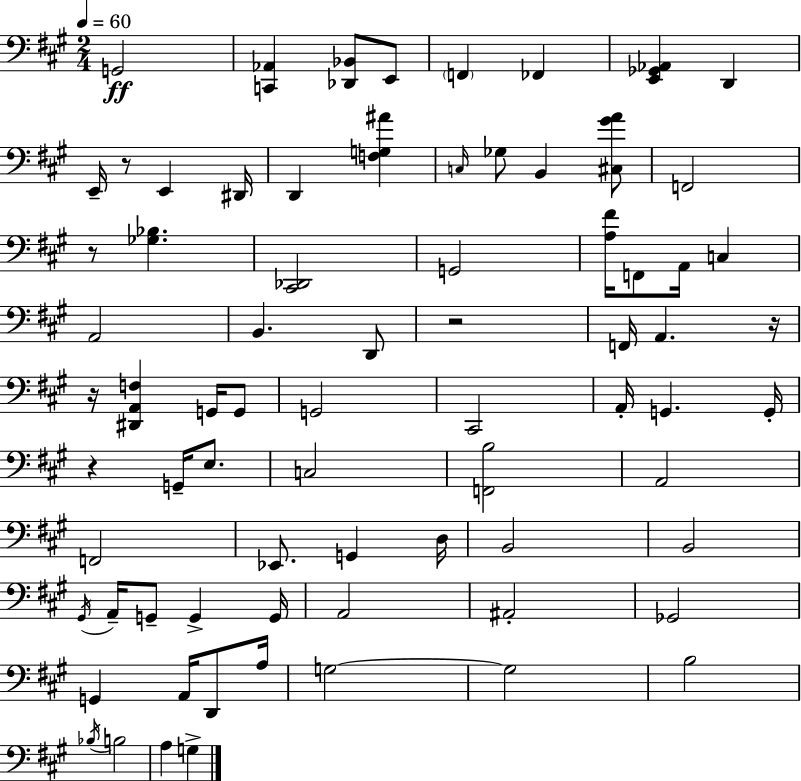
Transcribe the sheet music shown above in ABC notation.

X:1
T:
M:2/4
L:1/8
Q:1/4=60
K:A clef=bass
!ff!=G,,4 | [=C,,_A,,]2 [_D,,_B,,] E,, | =F,,2 _F,,2 | [E,,_G,,_A,,]2 D,,2 |
!tenuto!E,,/2 z E,,2 ^D,,/2 | D,,2 [=F,=G,^A]2 | {=C,/2} _G, B,,2 [^C,^GA] | =F,,4 |
z [_G,_B,]3 | [C,,_D,,]4 | =G,,4 | [A,F]/2 =F,, A,,/2 =C,2 |
A,,4 | B,,3 D,, | z4 | =F,,/2 A,,3 z/2 |
z/2 [^D,,A,,=F,]2 =G,,/2 =G,, | =G,,4 | C,,4 | .A,,/2 =G,,3 .=G,,/2 |
z2 !tenuto!=G,,/2 E,3/2 | =C,4 | [=F,,B,]4 | A,,4 |
=F,,4 | _E,,3/2 =G,,2 D,/2 | B,,4 | B,,4 |
{/G,,/2} !tenuto!A,,/2 !tenuto!=G,, !accent!=G,,2 =G,,/2 | A,,4 | .^A,,4 | _G,,4 |
=G,,2 A,,/2 D,, A,/2 | =G,4- | =G,4 | B,4 |
{/_B,/2} =B,4 | A,2 !accent!=G,2 |]